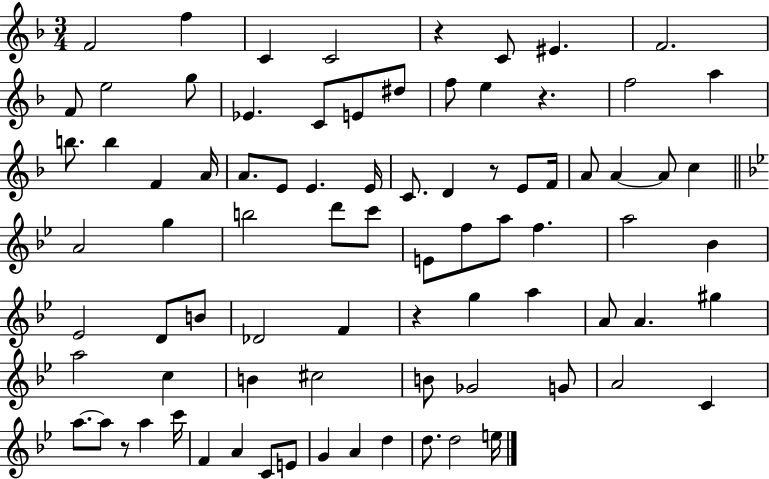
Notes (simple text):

F4/h F5/q C4/q C4/h R/q C4/e E#4/q. F4/h. F4/e E5/h G5/e Eb4/q. C4/e E4/e D#5/e F5/e E5/q R/q. F5/h A5/q B5/e. B5/q F4/q A4/s A4/e. E4/e E4/q. E4/s C4/e. D4/q R/e E4/e F4/s A4/e A4/q A4/e C5/q A4/h G5/q B5/h D6/e C6/e E4/e F5/e A5/e F5/q. A5/h Bb4/q Eb4/h D4/e B4/e Db4/h F4/q R/q G5/q A5/q A4/e A4/q. G#5/q A5/h C5/q B4/q C#5/h B4/e Gb4/h G4/e A4/h C4/q A5/e. A5/e R/e A5/q C6/s F4/q A4/q C4/e E4/e G4/q A4/q D5/q D5/e. D5/h E5/s